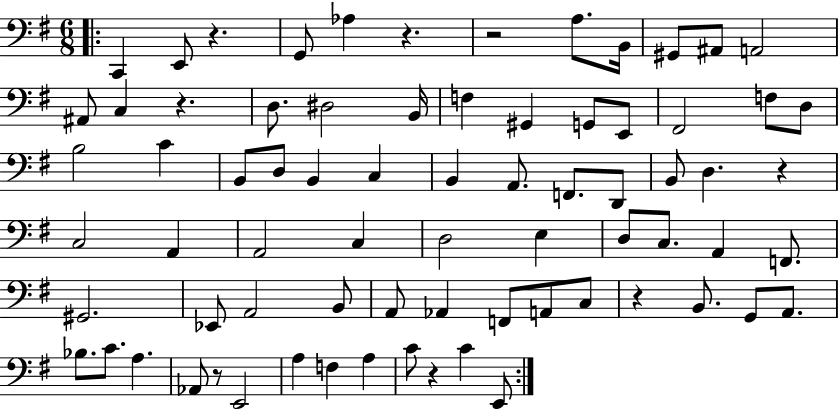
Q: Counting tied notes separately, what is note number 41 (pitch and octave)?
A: C3